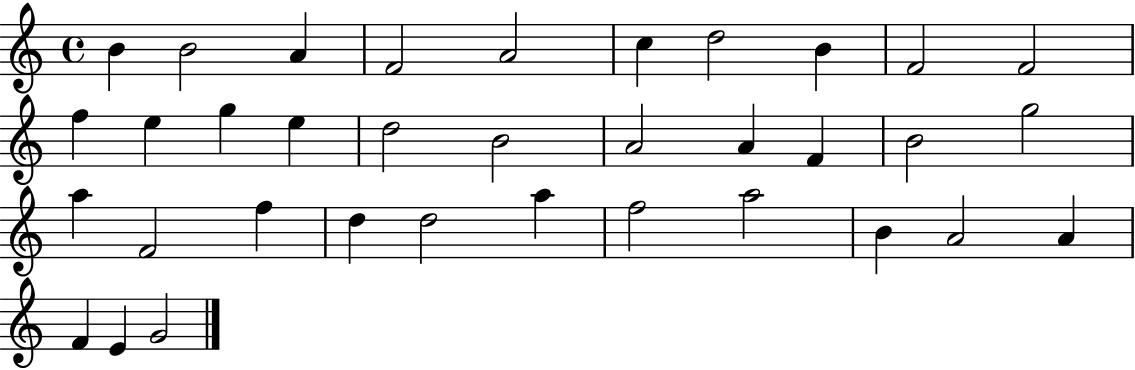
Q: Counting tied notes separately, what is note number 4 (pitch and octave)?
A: F4